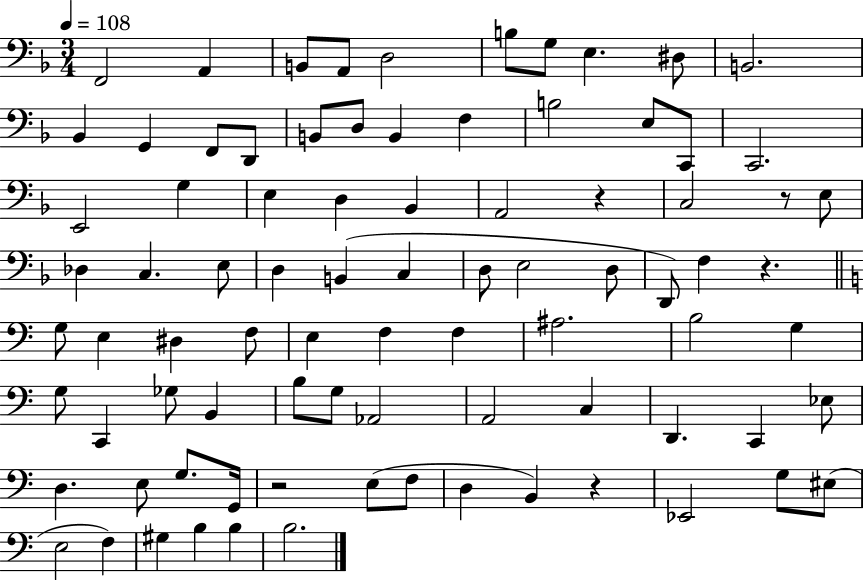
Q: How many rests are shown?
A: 5